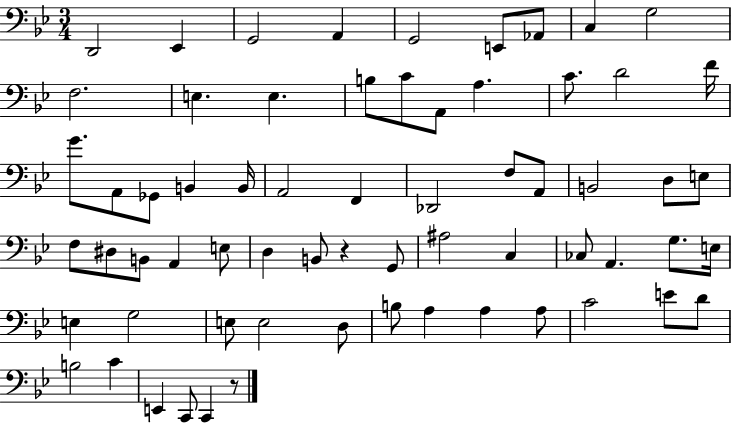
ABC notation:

X:1
T:
M:3/4
L:1/8
K:Bb clef=bass
D,,4 E,,2 | G,,4 A,,2 | G,,4 =E,, _A,, | C,2 G,4 |
F,6 | =E,3 =E,3 | =B, C A,, A,3 | C3/2 D4 F/2 |
G3/2 A,, _G,, =B,,2 =B,,/2 | A,,4 F,,2 | _D,,4 F, A,, | =B,,4 D, =E, |
F, ^D, =B,, A,,2 =E, | D,2 =B,, z2 G,, | ^A,4 C,2 | _C, A,,3 G,3/2 =E,/2 |
=E,2 G,4 | =E, =E,4 D, | =B, A,2 A,2 A, | C4 =E D |
=B,4 C2 | =E,,2 C,, C,,2 z |]